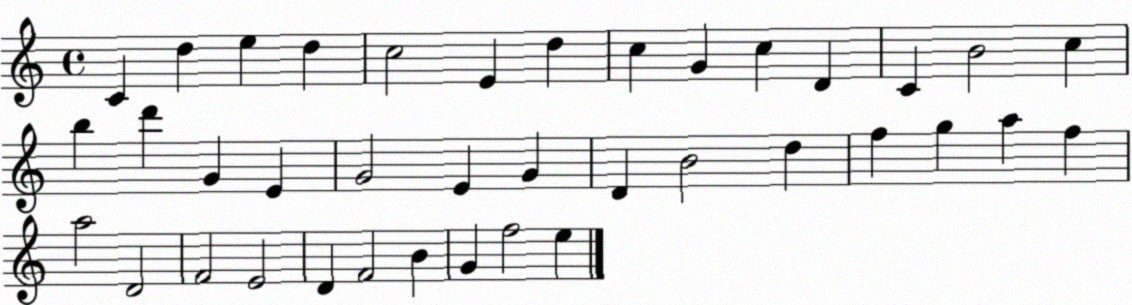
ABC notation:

X:1
T:
M:C
L:1/8
K:C
C2 d2 e2 d2 | c4 E2 d2 | c2 G2 c2 D2 | C2 B4 c2 |
b2 d'2 G2 E2 | G4 E2 G2 | D2 B4 d2 | f2 g2 a2 f2 |
a4 D4 | F4 E4 | D2 F4 B2 | G2 f4 e2 |]